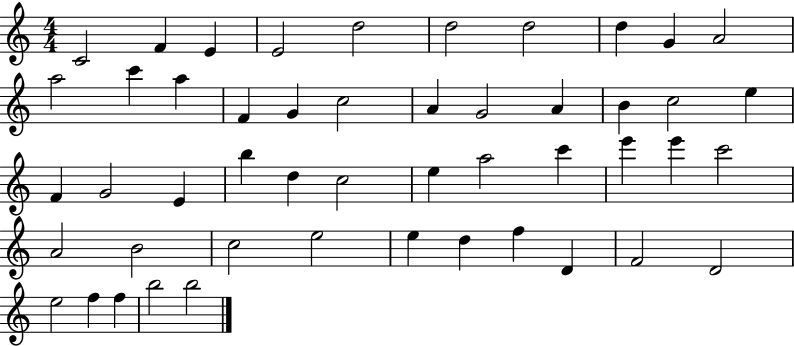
X:1
T:
M:4/4
L:1/8
K:C
C4 F2 E2 | E4 d4 | d4 d4 | d2 G2 A4 |
a4 c'2 a2 | F2 G2 c4 | A2 G4 A2 | B2 c4 e2 |
F2 G4 E2 | b2 d2 c4 | e2 a4 c'2 | e'2 e'2 c'4 |
A4 B4 | c4 e4 | e2 d2 f2 D2 | F4 D4 |
e4 f2 f2 | b4 b4 |]